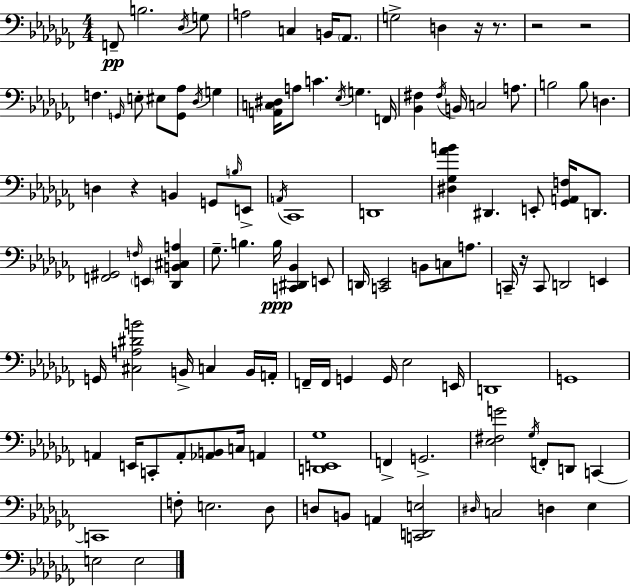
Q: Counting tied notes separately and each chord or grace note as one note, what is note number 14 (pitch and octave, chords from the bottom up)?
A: E#3